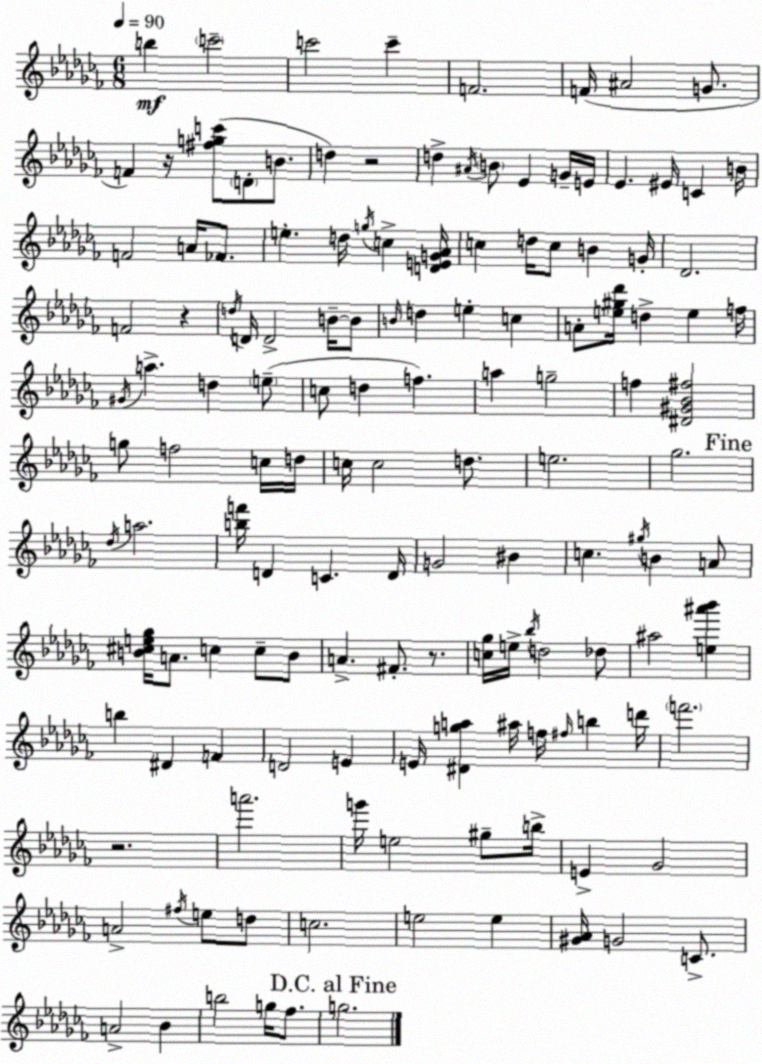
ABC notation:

X:1
T:
M:6/8
L:1/8
Q:1/4=90
K:Abm
!mf!=b2 !tenuto!=c'4 | =c'4 !tenuto!=c'2 | =F6 | (=F/2 ^A4 =G3/2 |
=F2) z/2 ([^f=g=c'] .=D =B3/2 | =d2) z4 | !accent!=d2 {/^A/2} =B E2 !tenuto!=G/2 =E/2 | E3 ^E/2 =C2 =B/2 |
=F4 =A/2 _F3/2 | .=e3 =d/2 {/=g/2} !accent!=c2 [=D=E=GA]/2 | =c2 =d/2 =c =B2 .=G/2 | D6 |
=F4 z2 | {/=d/2} =D/2 !accent!=D4 !tenuto!=B/2- =B | {=B/2} =d2 .=e2 =c2 | .=A [=e^gd']/2 !accent!=d2 =e2 =f/2 |
{/^G/2} !accent!=a3 =d2 (!tenuto!=e | =c =d2 =f3) | =a2 !tenuto!=g4 | =f2 [^D^GB^f]4 |
=g =f4 =c/2 =d/2 | =c/2 =c4 =d3/2 | =e6 | g6 "^Fine"|
{/d/2} =a6 | [=b=f']/2 =D2 =C3 =D/2 | =G4 ^B2 | =c3 {/^g/2} =B2 =A |
[=B^c=eg]/2 =A3/2 =c2 !tenuto!=c =B | !accent!=A3 .^F3/2 z3/2 | [=cg]/2 !accent!=e/2 {/b/2} =d4 _d | ^a4 [=e^a'b']2 |
=b2 ^D2 =F2 | =D4 =E2 | =E/2 [^D=g=a]2 ^a/2 =f/2 {^f/2} =b2 =d'/2 | =f'6 |
z6 | =a'6 | =g'/2 =e4 !tenuto!^g !accent!=b/2 | !accent!=E2 G4 |
!accent!=A4 {/^f/2} =e =d | =c6 | =e4 =e2 | [^GA]/2 =G4 !accent!=C3/2 |
!accent!=A4 B2 | =b4 =g/2 f3/2 | =g6 "^D.C. al Fine"|]